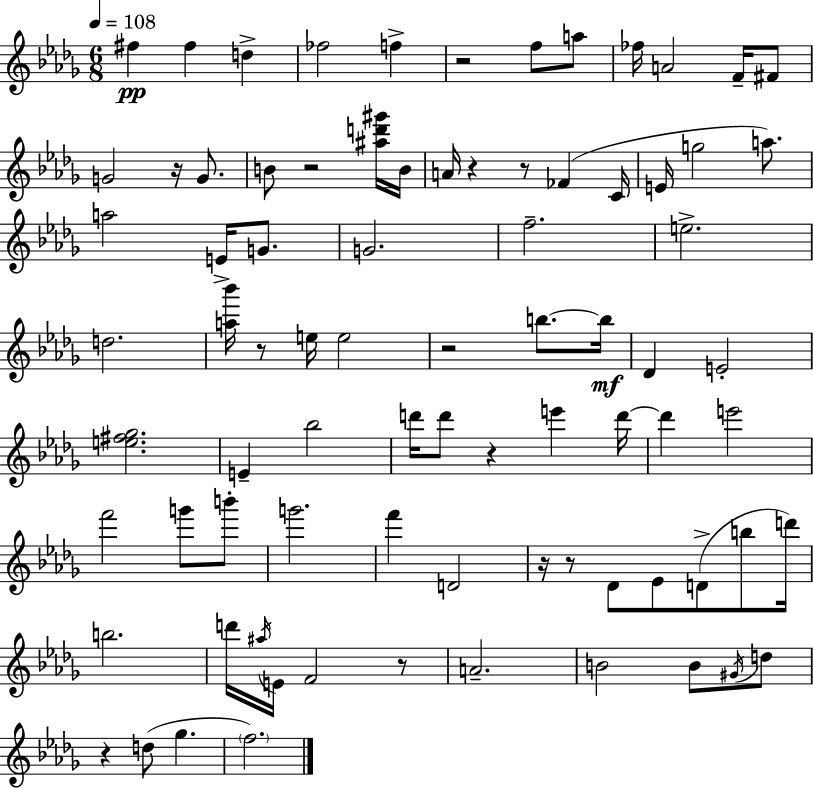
{
  \clef treble
  \numericTimeSignature
  \time 6/8
  \key bes \minor
  \tempo 4 = 108
  fis''4\pp fis''4 d''4-> | fes''2 f''4-> | r2 f''8 a''8 | fes''16 a'2 f'16-- fis'8 | \break g'2 r16 g'8. | b'8 r2 <ais'' d''' gis'''>16 b'16 | a'16 r4 r8 fes'4( c'16 | e'16 g''2 a''8.) | \break a''2 e'16-> g'8. | g'2. | f''2.-- | e''2.-> | \break d''2. | <a'' bes'''>16 r8 e''16 e''2 | r2 b''8.~ b''16\mf | des'4 e'2-. | \break <e'' fis'' ges''>2. | e'4-- bes''2 | d'''16 d'''8 r4 e'''4 d'''16~ | d'''4 e'''2 | \break f'''2 g'''8 b'''8-. | g'''2. | f'''4 d'2 | r16 r8 des'8 ees'8 d'8->( b''8 d'''16) | \break b''2. | d'''16 \acciaccatura { ais''16 } e'16 f'2 r8 | a'2.-- | b'2 b'8 \acciaccatura { gis'16 } d''8 | \break r4 d''8( ges''4. | \parenthesize f''2.) | \bar "|."
}